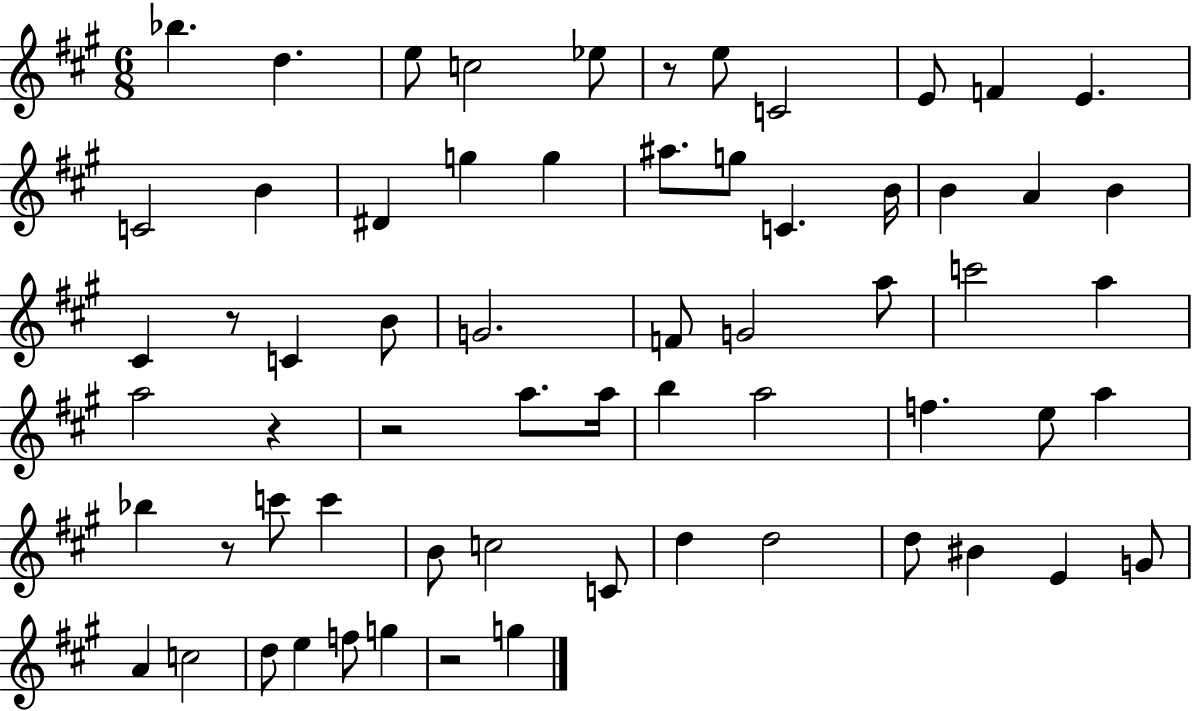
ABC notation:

X:1
T:
M:6/8
L:1/8
K:A
_b3 d3 | e =c4 _e | z e =C4 | E =F2 E3 |
=C4 B2 | ^D2 =g2 =g2 | ^a3/2 =g =C3 B/2 | B2 A2 B2 |
C2 z =C2 B | =G6 | =F =G4 a | =c'4 a2 |
a4 z2 | z4 a3/2 a/2 | b2 a4 | =f3 e a2 |
_b2 z =c' =c'2 | B =c4 =C | d2 d4 | d ^B2 E2 =G |
A2 =c4 | d e2 =f =g2 | z4 =g2 |]